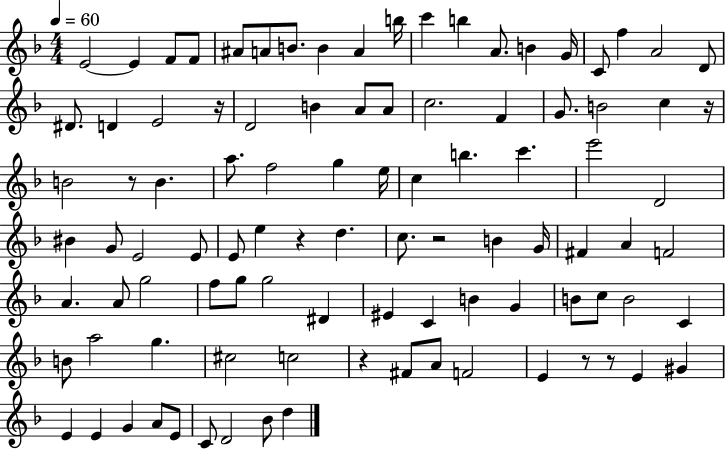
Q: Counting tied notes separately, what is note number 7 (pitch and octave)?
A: B4